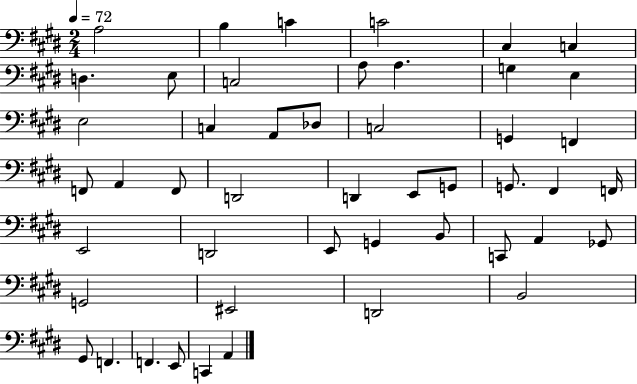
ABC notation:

X:1
T:
M:2/4
L:1/8
Q:1/4=72
K:E clef=bass
A,4 | B,2 =C2 | =C4 | C,2 =C,2 |
=D,3 E, | =C,4 | A, A,3 | =G,2 E,2 |
E,4 | =C,2 A,, _D, | =C,4 | =G,,2 =F,,2 |
=F,, A,,2 =F,, | =D,,4 | =D,,2 E,, =G,, | =G,,3/2 F,,2 =F,,/2 |
E,,4 | =D,,4 | E,, =G,,2 B,, | =C,, A,,2 _G,, |
=G,,4 | ^E,,4 | =D,,4 | B,,4 |
G,, =F,,3 | =F,,3 E,, | =C,,2 A,,2 |]